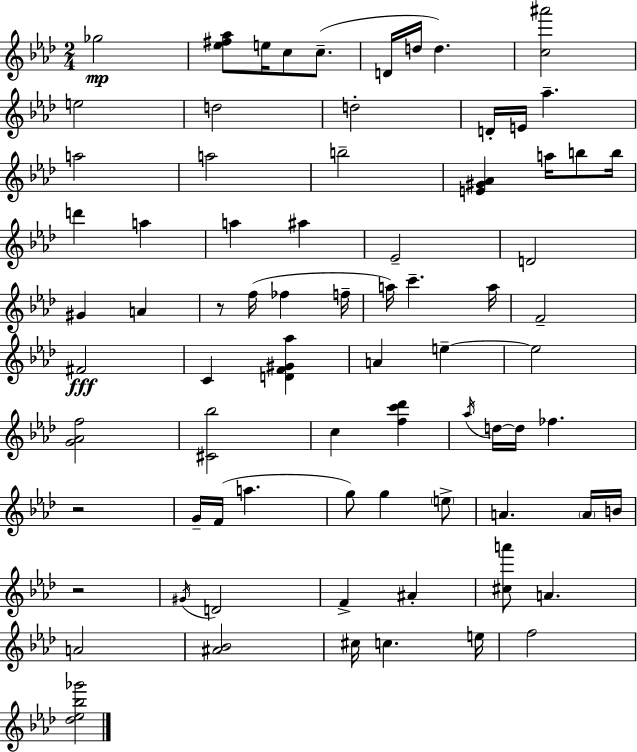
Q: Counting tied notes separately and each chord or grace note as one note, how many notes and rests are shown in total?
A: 76